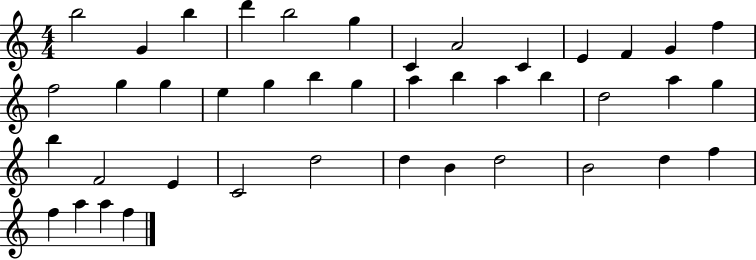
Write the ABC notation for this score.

X:1
T:
M:4/4
L:1/8
K:C
b4 G2 b2 | d'2 b4 g2 | C2 A4 C2 | E2 F2 G2 f2 |
f4 g2 g2 | e2 g2 b2 g2 | a2 b2 a2 b2 | d4 a2 g2 |
b2 F4 E2 | C4 d4 | d2 B2 d4 | B4 d2 f2 |
f2 a2 a2 f2 |]